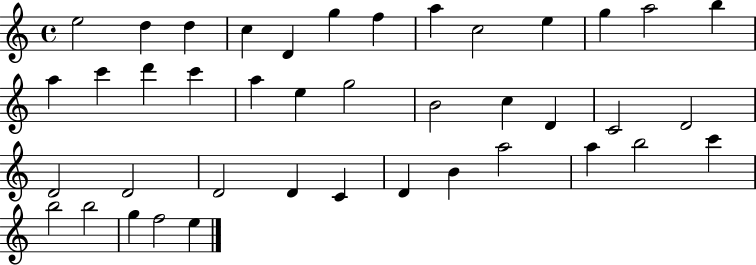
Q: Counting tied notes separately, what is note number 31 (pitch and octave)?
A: D4